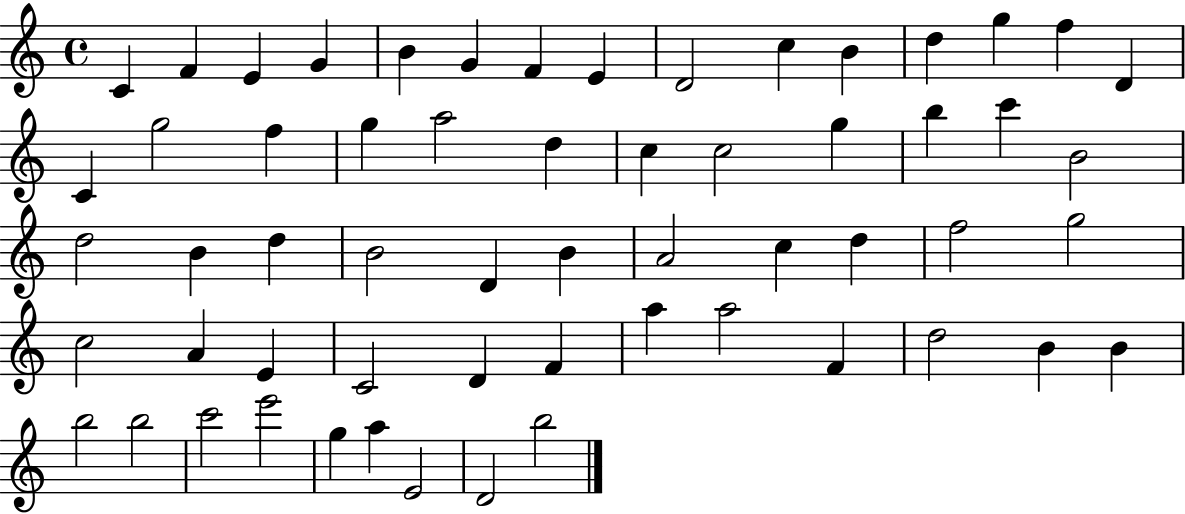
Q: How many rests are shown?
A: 0